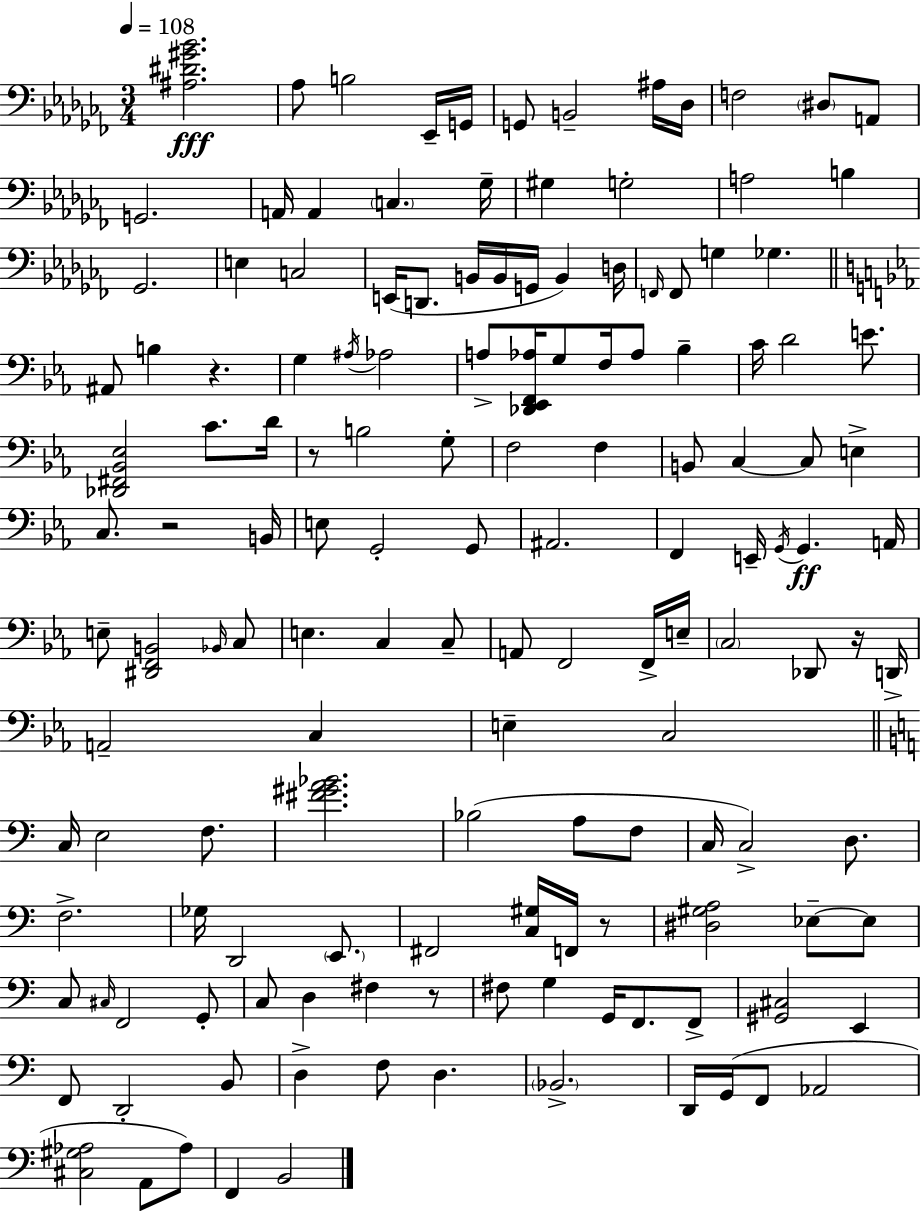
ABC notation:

X:1
T:
M:3/4
L:1/8
Q:1/4=108
K:Abm clef=bass
!fff![^A,^D^GB]6 | A, =B,4 !tenuto!E,,/2 =G,,/2 | =G,, !tenuto!=B,,4 ^A,/2 D,/2 | =F,4 ^D, =A,, |
=G,,6 | =A,,/2 =A,,2 =C,3 !tenuto!G,/2 | ^G,2 .=G,4 | =A,4 =B,2 |
G,,6 | =E,2 =C,4 | (=E,,/2 =D,,3/2 =B,,/2 =B,,/2 =G,,/2 =B,,2) =D,/2 | {=F,,/2} =F,, =G,2 _G,3 ||
K:Cm clef=bass
^A,, =B,2 z3 | G,2 {/^A,/2} _A,4 | !accent!=A, [_D,,E,,F,,_A,]/2 G, F,/2 _A, !tenuto!B,2 | C/2 D4 =E3/2 |
[_D,,^F,,B,,E,]4 C3/2 =D/2 | z =B,4 .G, | F,4 F,2 | =B,, C,2- C, !accent!=E,2 |
C,3/2 z4 =B,,/2 | =E, .G,,4 G,, | ^A,,6 | F,,2 !tenuto!=E,,/2 {/G,,/2} !ff!G,,3 =A,,/2 |
!tenuto!=E, [^D,,F,,=B,,]4 {_B,,/2} C, | =E,3 C,2 !tenuto!C, | =A,, F,,4 !accent!F,,/2 !tenuto!=E,/2 | C,4 _D,, z/2 !accent!=D,,/2 |
!tenuto!=A,,4 C,2 | !tenuto!=E,2 C,4 ||
K:C clef=bass
C,/2 E,4 F,3/2 | [^F^GA_B]6 | (_B,4 A, F, | C,/2 !accent!C,4) D,3/2 |
!accent!F,6 | _G,/2 D,,4 E,,3/2 | ^F,,4 [C,^G,]/2 =F,,/2 z | [^D,^G,A,]4 !tenuto!_E,- _E, |
C, {^C,/2} F,,4 .G,, | C, D,2 ^F,2 z | ^F, G,2 G,,/2 =F,,3/2 !accent!=F,, | [^G,,^C,]4 E,,2 |
F,, .D,,4 B,, | !accent!D,2 F, D,3 | !accent!_B,,6 | D,,/2 (G,,/2 F,, _A,,4 |
[^C,^G,_A,]4 =A,, _A,) | F,,2 B,,4 |]